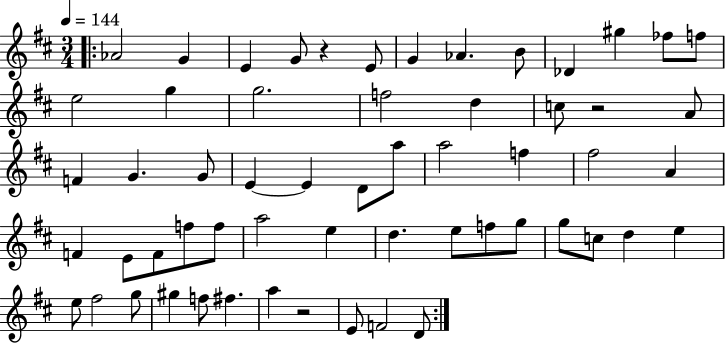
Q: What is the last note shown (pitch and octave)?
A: D4